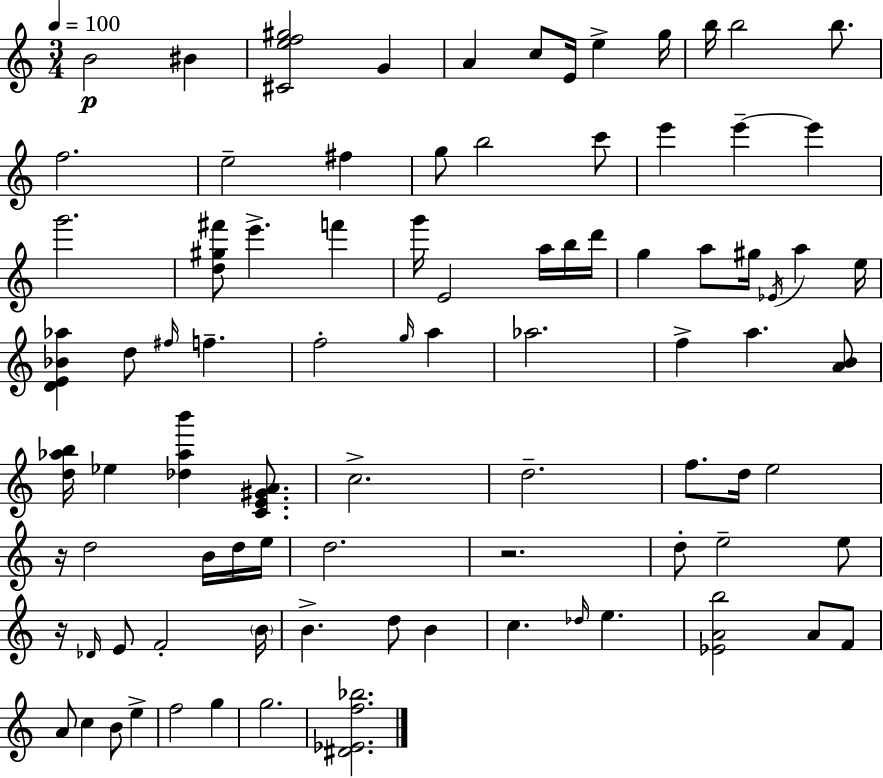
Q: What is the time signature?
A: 3/4